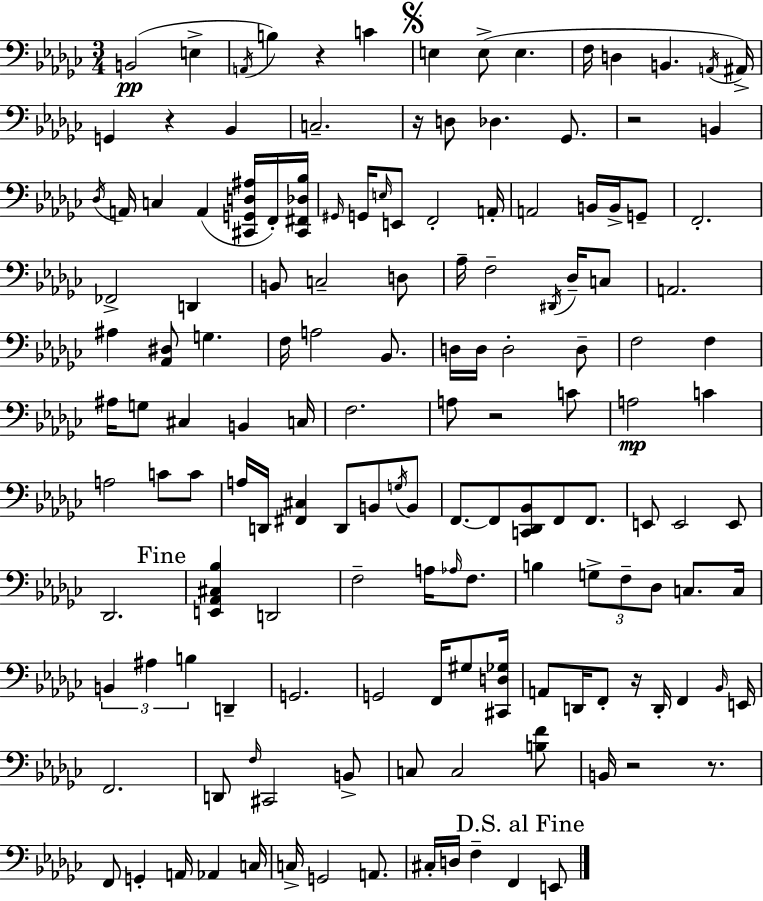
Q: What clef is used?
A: bass